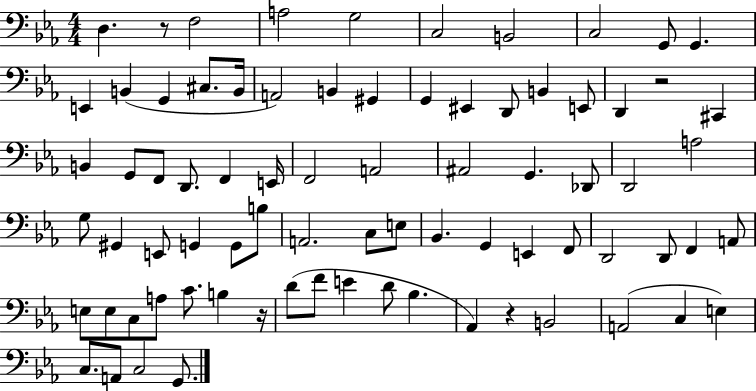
{
  \clef bass
  \numericTimeSignature
  \time 4/4
  \key ees \major
  d4. r8 f2 | a2 g2 | c2 b,2 | c2 g,8 g,4. | \break e,4 b,4( g,4 cis8. b,16 | a,2) b,4 gis,4 | g,4 eis,4 d,8 b,4 e,8 | d,4 r2 cis,4 | \break b,4 g,8 f,8 d,8. f,4 e,16 | f,2 a,2 | ais,2 g,4. des,8 | d,2 a2 | \break g8 gis,4 e,8 g,4 g,8 b8 | a,2. c8 e8 | bes,4. g,4 e,4 f,8 | d,2 d,8 f,4 a,8 | \break e8 e8 c8 a8 c'8. b4 r16 | d'8( f'8 e'4 d'8 bes4. | aes,4) r4 b,2 | a,2( c4 e4) | \break c8. a,8 c2 g,8. | \bar "|."
}